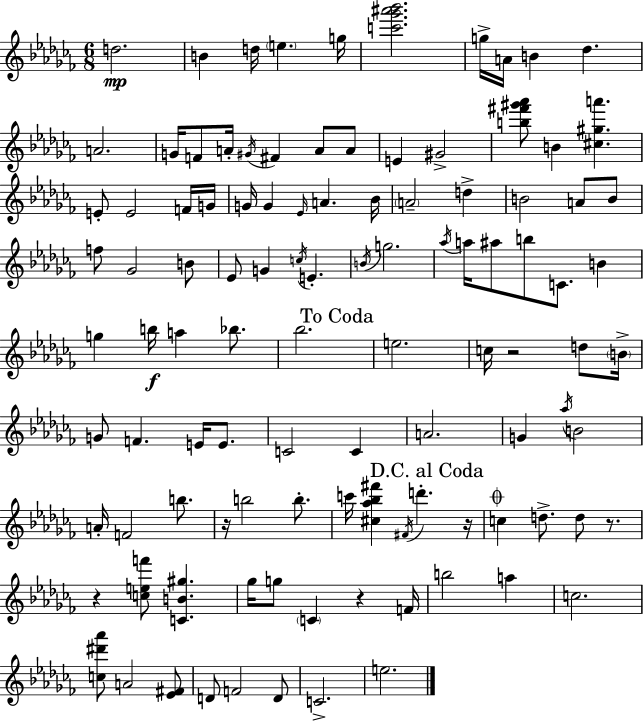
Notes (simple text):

D5/h. B4/q D5/s E5/q. G5/s [C6,Gb6,A#6,Bb6]/h. G5/s A4/s B4/q Db5/q. A4/h. G4/s F4/e A4/s {G#4/s} F#4/q A4/e A4/e E4/q G#4/h [B5,F#6,G#6,Ab6]/e B4/q [C#5,G#5,A6]/q. E4/e E4/h F4/s G4/s G4/s G4/q {Eb4/s} A4/q. Bb4/s A4/h D5/q B4/h A4/e B4/e F5/e Gb4/h B4/e Eb4/e G4/q {C5/s} E4/q. {B4/s} G5/h. {Ab5/s} A5/s A#5/e B5/e C4/e. B4/q G5/q B5/s A5/q Bb5/e. Bb5/h. E5/h. C5/s R/h D5/e B4/s G4/e F4/q. E4/s E4/e. C4/h C4/q A4/h. G4/q {Ab5/s} B4/h A4/s F4/h B5/e. R/s B5/h B5/e. C6/s [C#5,Ab5,Bb5,F#6]/q {F#4/s} D6/q. R/s C5/q D5/e. D5/e R/e. R/q [C5,E5,F6]/e [C4,B4,G#5]/q. Gb5/s G5/e C4/q R/q F4/s B5/h A5/q C5/h. [C5,D#6,Ab6]/e A4/h [Eb4,F#4]/e D4/e F4/h D4/e C4/h. E5/h.